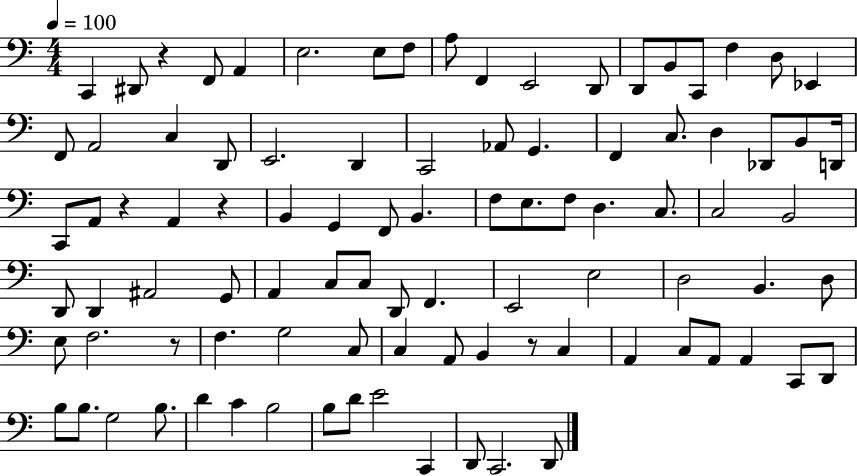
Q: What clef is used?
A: bass